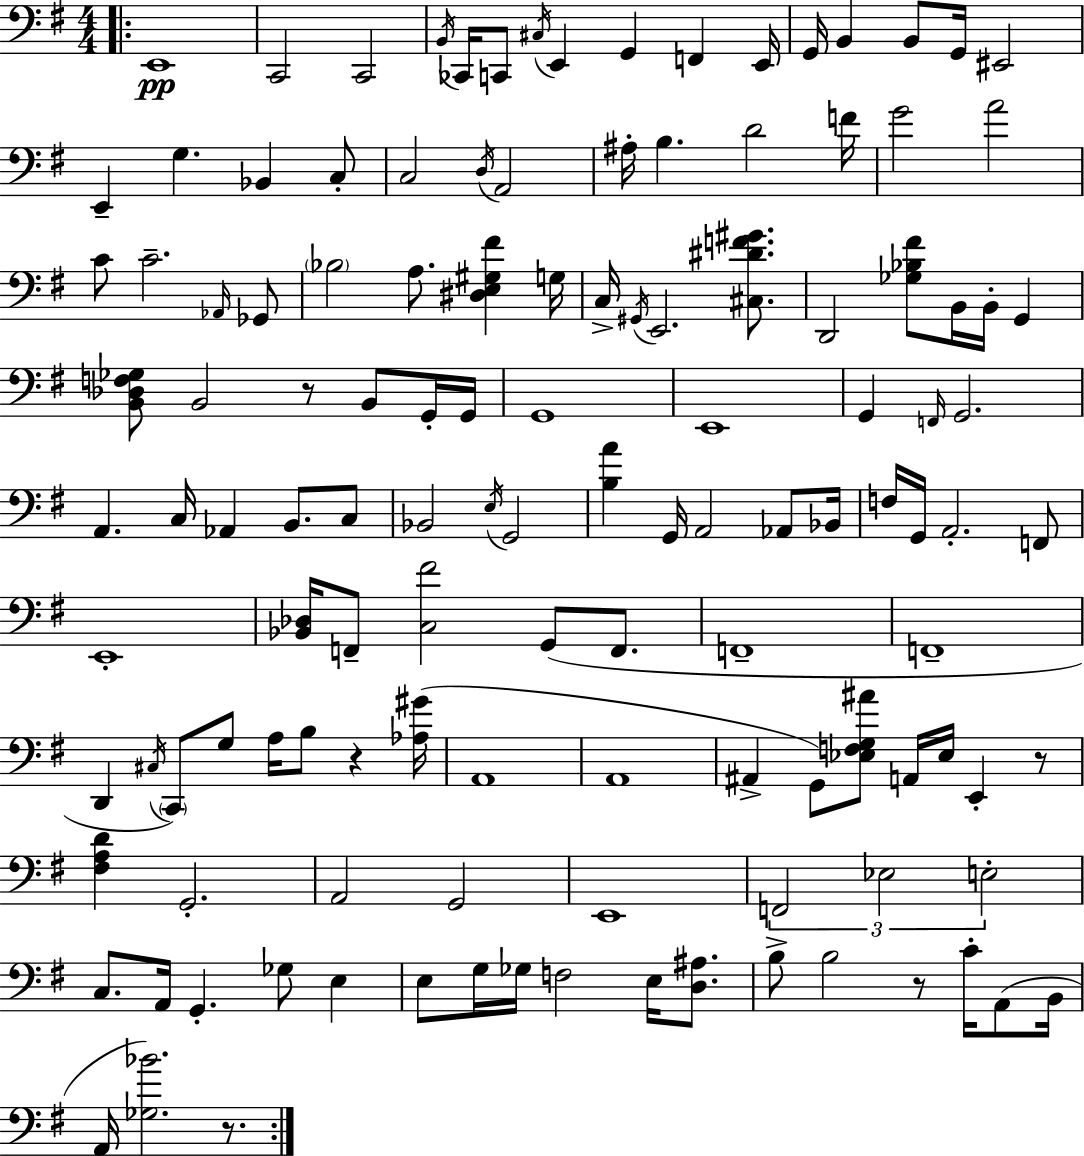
E2/w C2/h C2/h {B2/s} Cb2/s C2/e {C#3/s} E2/q G2/q F2/q E2/s G2/s B2/q B2/e G2/s E#2/h E2/q G3/q. Bb2/q C3/e C3/h {D3/s} A2/h A#3/s B3/q. D4/h F4/s G4/h A4/h C4/e C4/h. {Ab2/s} Gb2/e Bb3/h A3/e. [D#3,E3,G#3,F#4]/q G3/s C3/s {G#2/s} E2/h. [C#3,D#4,F4,G#4]/e. D2/h [Gb3,Bb3,F#4]/e B2/s B2/s G2/q [B2,Db3,F3,Gb3]/e B2/h R/e B2/e G2/s G2/s G2/w E2/w G2/q {F2/s} G2/h. A2/q. C3/s Ab2/q B2/e. C3/e Bb2/h {E3/s} G2/h [B3,A4]/q G2/s A2/h Ab2/e Bb2/s F3/s G2/s A2/h. F2/e E2/w [Bb2,Db3]/s F2/e [C3,F#4]/h G2/e F2/e. F2/w F2/w D2/q {C#3/s} C2/e G3/e A3/s B3/e R/q [Ab3,G#4]/s A2/w A2/w A#2/q G2/e [Eb3,F3,G3,A#4]/e A2/s Eb3/s E2/q R/e [F#3,A3,D4]/q G2/h. A2/h G2/h E2/w 3(F2/h Eb3/h E3/h) C3/e. A2/s G2/q. Gb3/e E3/q E3/e G3/s Gb3/s F3/h E3/s [D3,A#3]/e. B3/e B3/h R/e C4/s A2/e B2/s A2/s [Gb3,Bb4]/h. R/e.